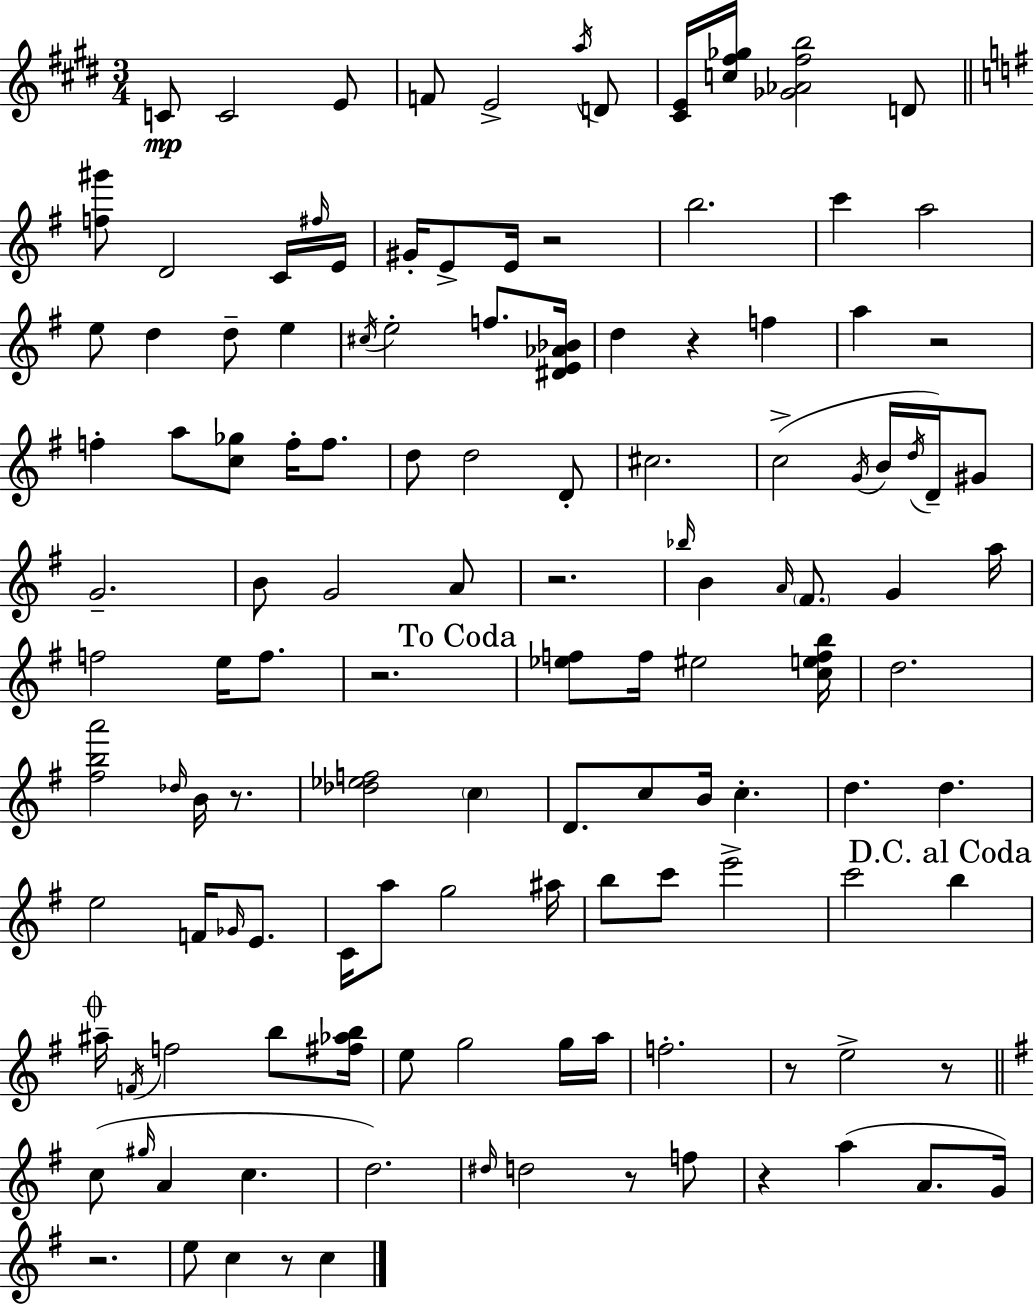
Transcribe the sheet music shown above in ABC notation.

X:1
T:
M:3/4
L:1/8
K:E
!mp!=C =C4 E | =F !accent!E4 {/a/2} =D | [CE]/2 [=cf_g]/2 [_G_Afb]4 =D ||
K:G
[=f^g'] D4 C/2 {^f/2} E/2 | .^G/2 !accent!E E/2 z4 | b6 | c'2 a4 |
e d2 !tenuto!d e2 | {/^c/2} .e4 =f3/2 [^DE_A_B]/2 | d2 z2 =f2 | a2 z4 |
.=f2 a [c_g] .=f/2 =f3/2 | d d4 .D | ^c6 | (!accent!c4 {/G/2} B/2 {/d/2} !tenuto!D/2) ^G |
!tenuto!G6 | B G4 A | z6 | {_b/2} =B2 {A/2} F3/2 G2 a/2 |
=f4 e/2 =f3/2 | z6 "^To Coda"| [_e=f] =f/2 ^e4 [c=e=fb]/2 | d6 |
[fba']4 {_d/2} B/2 z3/2 | [_d_e=f]4 c2 | D3/2 c B/2 .c3 | d3 d3 |
e4 =F/2 {_G/2} E3/2 | C/2 a g4 ^a/2 | b c' !accent!e'4 | c'4 b2 "^D.C. al Coda"|
!coda!!tenuto!^a/2 {/=F/2} =f4 b [^f_ab]/2 | e g4 g/2 a/2 | .=f6 | z !accent!e4 z ||
K:G
(c {^g/2} A2 c3 | d6) | {^d/2} =d4 z =f | z2 (a2 A3/2 G/2) |
z6 | e c2 z c2 |]